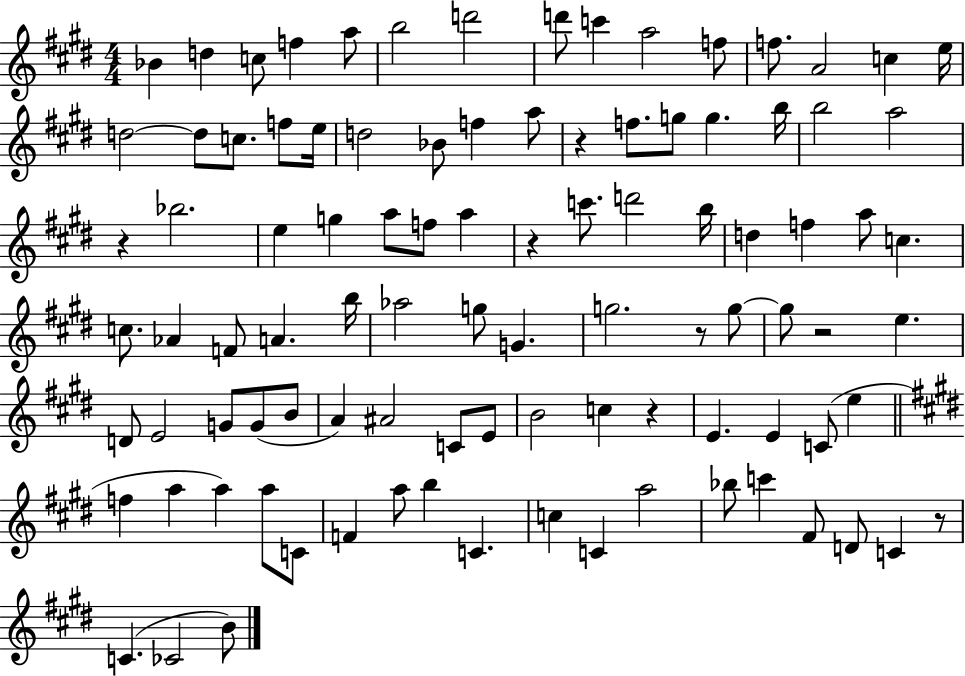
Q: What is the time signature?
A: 4/4